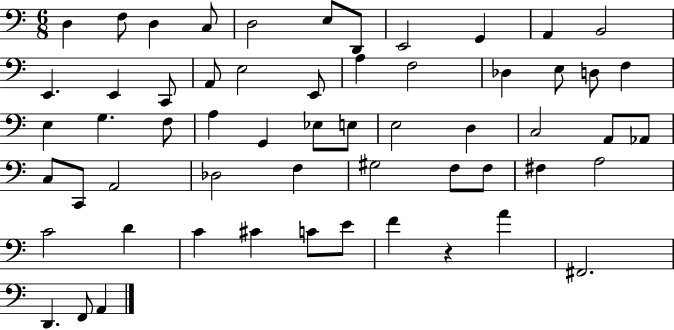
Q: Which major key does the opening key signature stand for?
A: C major